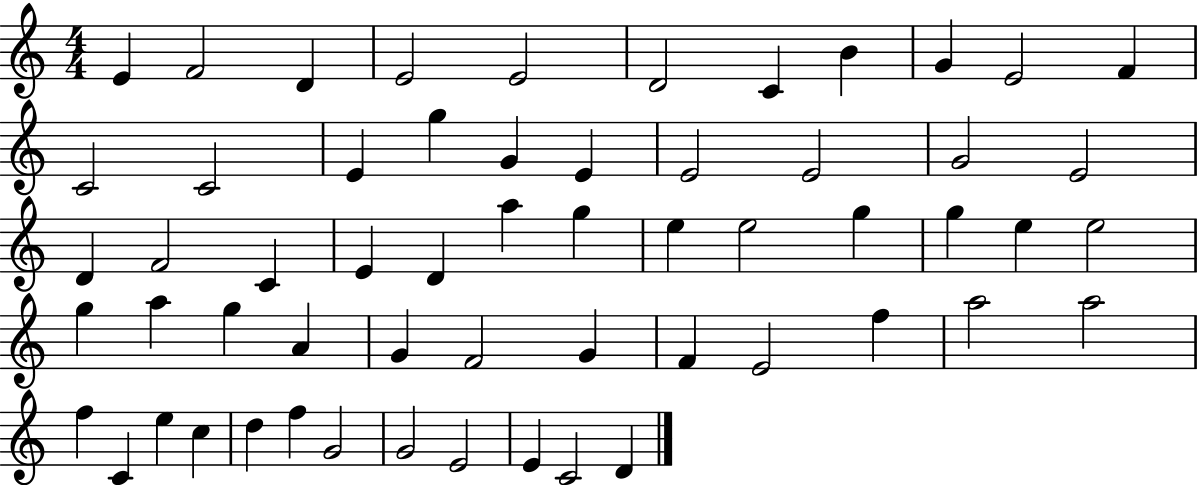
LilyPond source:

{
  \clef treble
  \numericTimeSignature
  \time 4/4
  \key c \major
  e'4 f'2 d'4 | e'2 e'2 | d'2 c'4 b'4 | g'4 e'2 f'4 | \break c'2 c'2 | e'4 g''4 g'4 e'4 | e'2 e'2 | g'2 e'2 | \break d'4 f'2 c'4 | e'4 d'4 a''4 g''4 | e''4 e''2 g''4 | g''4 e''4 e''2 | \break g''4 a''4 g''4 a'4 | g'4 f'2 g'4 | f'4 e'2 f''4 | a''2 a''2 | \break f''4 c'4 e''4 c''4 | d''4 f''4 g'2 | g'2 e'2 | e'4 c'2 d'4 | \break \bar "|."
}